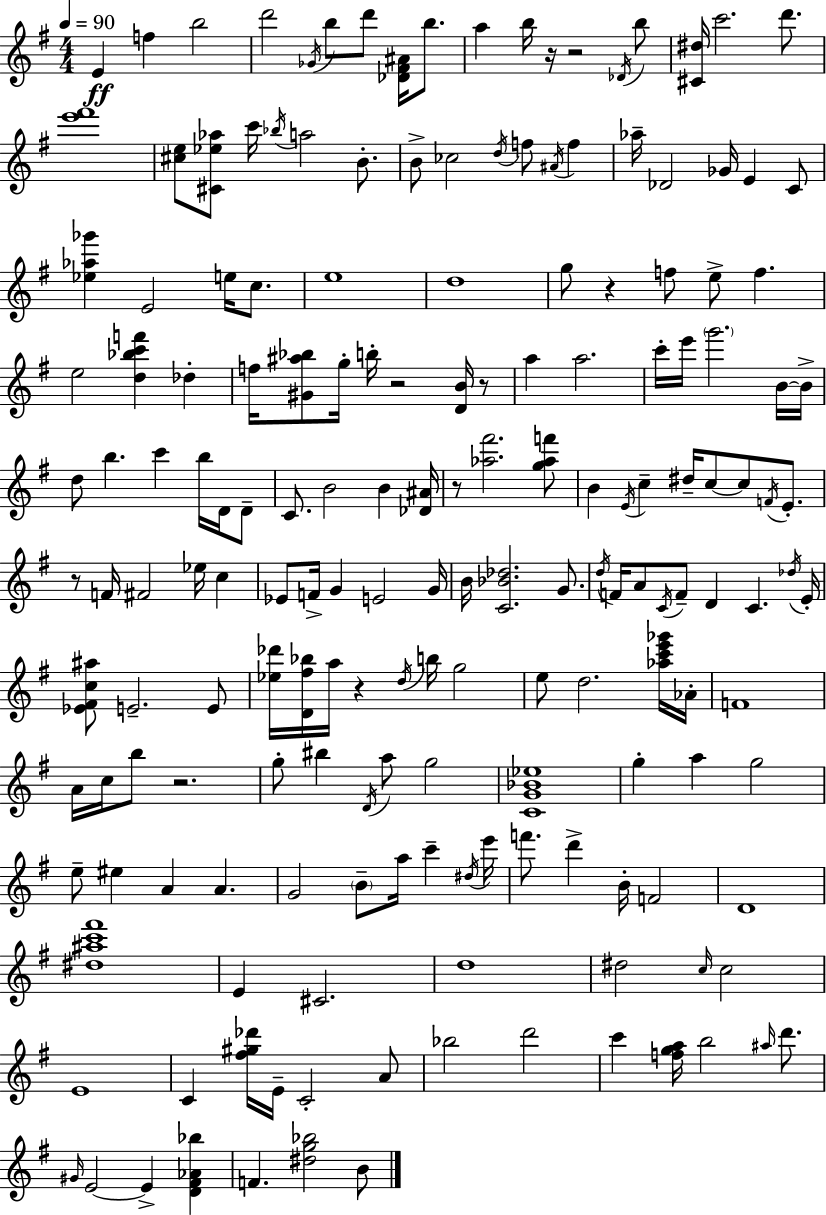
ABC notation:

X:1
T:
M:4/4
L:1/8
Q:1/4=90
K:G
!ff!E2 =f2 b4 | d'4 {/_G/2} b d' [_DF^A]/2 b3/2 | a2 b/2 z/2 z4 {/_D/2} b | [^C^d]/2 =c'6 =d'3/2 |
[e'f']8 | [^ce] [^C_e_a] =c'/2 {/_b/2} =a4 .=B3/2 | !accent!B _c4 {/d/2} =f {/^A/2} =f2 | !tenuto!_a/2 _D4 _G/2 E2 C |
[_e_a_g']2 =E4 =e/2 c3/2 | e8 | d8 | g z2 =f !accent!e =f3 |
e4 [d_bc'=f']2 ._d2 | =f/2 [^G^a_b] .=g/2 .=b/2 z4 [D=B]/2 z | a2 a6 | .c'/2 e'/2 g'6 B/2- !accent!B/2 |
d b3 c'2 b/2 D/2 !tenuto!D | C3/2 B4 B2 [_D^A]/2 | z [_af']6 [g_a=f'] | B2 {/E/2} !tenuto!c2 !tenuto!^d/2 c- c {/=F/2} .E3/2 |
z =F/2 ^F4 _e/2 c2 | _E !accent!=F/2 G2 =E4 G/2 | B/2 [C_B_d]6 G3/2 | {/d/2} =F/2 A {/C/2} !tenuto!=F D2 C3 {/_d/2} .E/2 |
[_EFc^a] !tenuto!=E6 =E | [_e_d']/2 [=Df_b]/2 a/2 z2 {/=d/2} =b/2 g4 | e d6 [_ac'e'_g']/2 ._A/2 | =F8 |
A/2 c/2 b z6 | .g ^b2 {/D/2} a g4 | [CG_B_e]8 | .g2 a2 g4 |
!tenuto!e ^e2 A2 A3 | G4 !tenuto!B a/2 !tenuto!c'2 {/^d/2} e'/2 | =f'3/2 !accent!d'2 .B/2 =F4 | D8 |
[^d^ac'f']8 | E2 ^C6 | d8 | ^d4 {c/2} c4 |
E8 | C2 [f^g_d']/2 !tenuto!E/2 .C4 A | _b4 d'4 | c'2 [=fga]/2 b4 {^a/2} d'3/2 |
{^G/2} E4- !accent!E2 [DF_A_b]2 | =F3 [^dg_b]4 =B |]